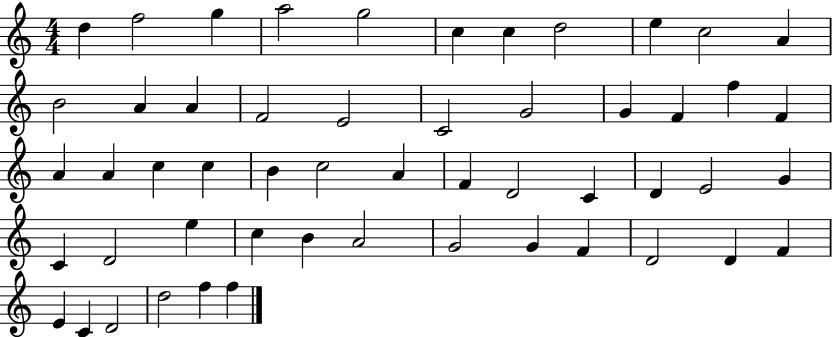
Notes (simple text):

D5/q F5/h G5/q A5/h G5/h C5/q C5/q D5/h E5/q C5/h A4/q B4/h A4/q A4/q F4/h E4/h C4/h G4/h G4/q F4/q F5/q F4/q A4/q A4/q C5/q C5/q B4/q C5/h A4/q F4/q D4/h C4/q D4/q E4/h G4/q C4/q D4/h E5/q C5/q B4/q A4/h G4/h G4/q F4/q D4/h D4/q F4/q E4/q C4/q D4/h D5/h F5/q F5/q